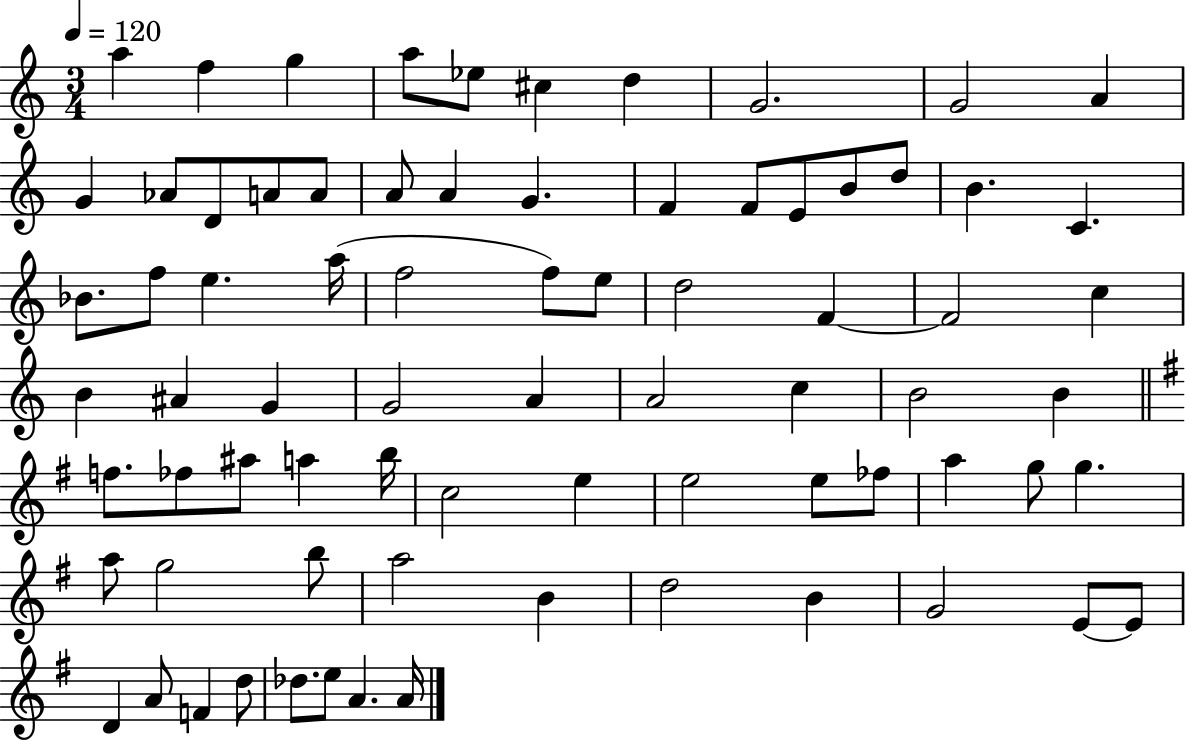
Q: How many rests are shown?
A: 0